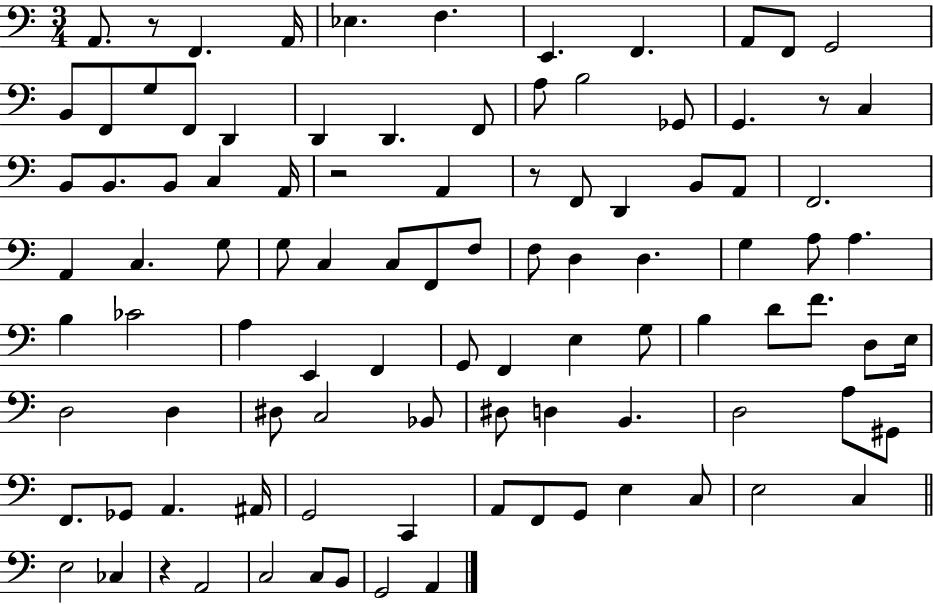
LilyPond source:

{
  \clef bass
  \numericTimeSignature
  \time 3/4
  \key c \major
  a,8. r8 f,4. a,16 | ees4. f4. | e,4. f,4. | a,8 f,8 g,2 | \break b,8 f,8 g8 f,8 d,4 | d,4 d,4. f,8 | a8 b2 ges,8 | g,4. r8 c4 | \break b,8 b,8. b,8 c4 a,16 | r2 a,4 | r8 f,8 d,4 b,8 a,8 | f,2. | \break a,4 c4. g8 | g8 c4 c8 f,8 f8 | f8 d4 d4. | g4 a8 a4. | \break b4 ces'2 | a4 e,4 f,4 | g,8 f,4 e4 g8 | b4 d'8 f'8. d8 e16 | \break d2 d4 | dis8 c2 bes,8 | dis8 d4 b,4. | d2 a8 gis,8 | \break f,8. ges,8 a,4. ais,16 | g,2 c,4 | a,8 f,8 g,8 e4 c8 | e2 c4 | \break \bar "||" \break \key c \major e2 ces4 | r4 a,2 | c2 c8 b,8 | g,2 a,4 | \break \bar "|."
}